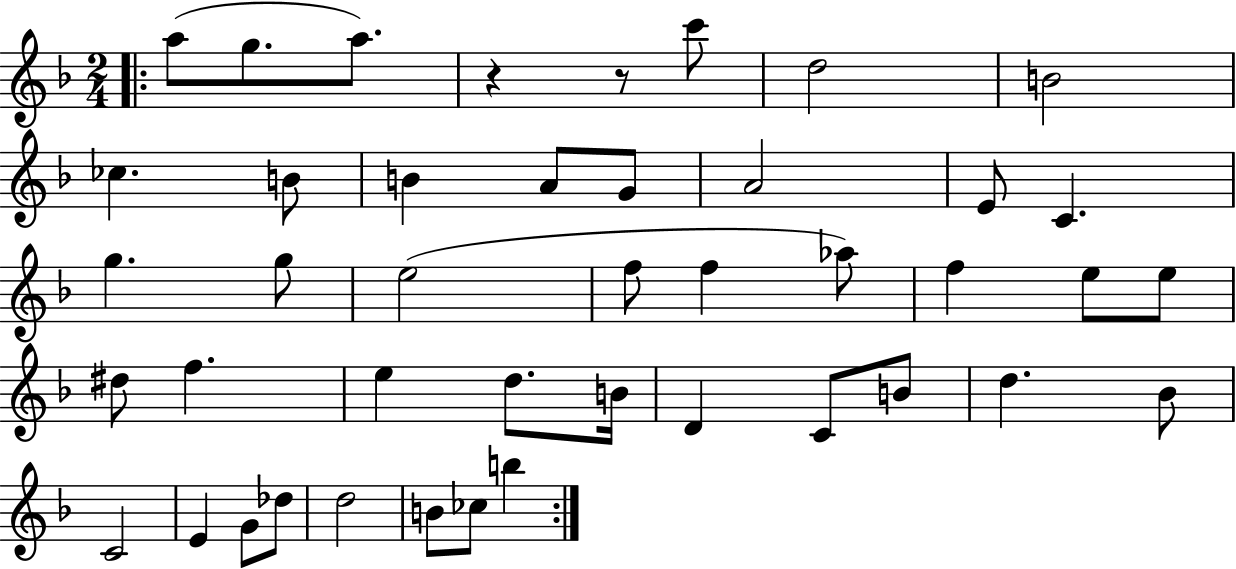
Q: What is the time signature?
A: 2/4